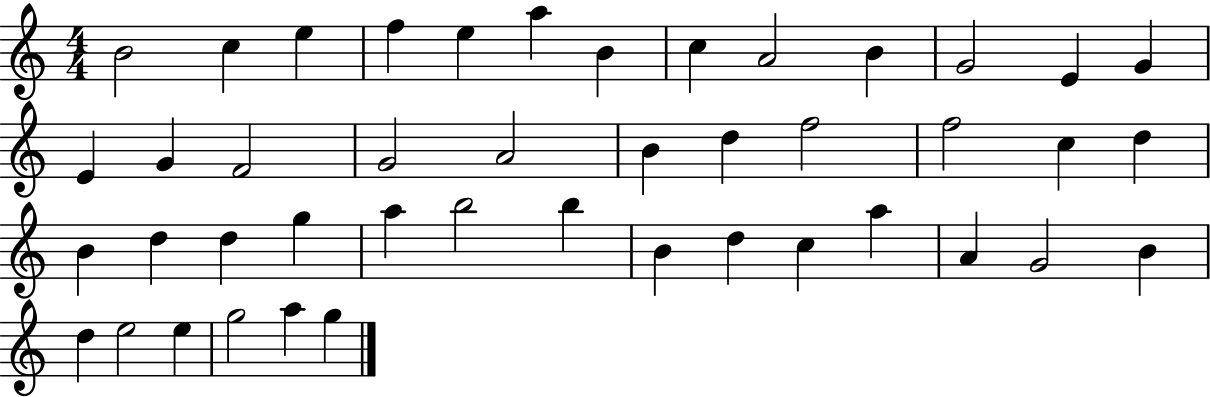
B4/h C5/q E5/q F5/q E5/q A5/q B4/q C5/q A4/h B4/q G4/h E4/q G4/q E4/q G4/q F4/h G4/h A4/h B4/q D5/q F5/h F5/h C5/q D5/q B4/q D5/q D5/q G5/q A5/q B5/h B5/q B4/q D5/q C5/q A5/q A4/q G4/h B4/q D5/q E5/h E5/q G5/h A5/q G5/q